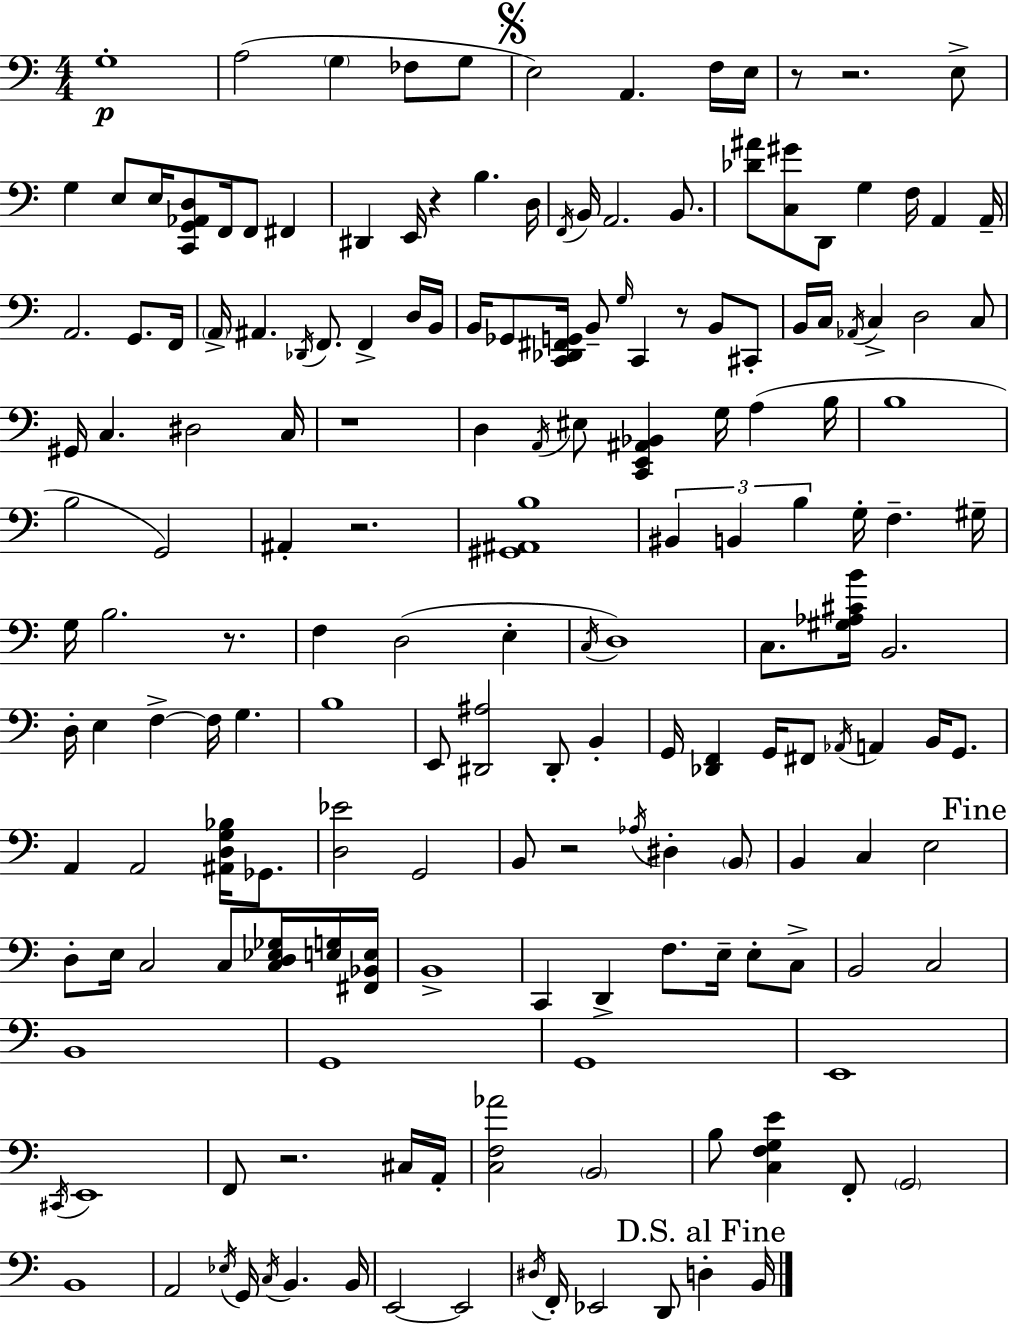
X:1
T:
M:4/4
L:1/8
K:C clef=bass
!p!.G,8 | (A,4 G,2 _F, G, !segno!| E,4) A,,3 F,/2 E,/2 | z z6 !accent!E, |
G,2 E, E,/2 [C,,G,,_A,,D,] F,,/2 F,, ^F,,2 | ^D,,2 E,,/2 z2 B,3 =D,/2 | {/F,,/2} B,,/2 A,,6 B,,3/2 | [_D^A] [C,^G] =D,, =G,2 F,/2 =A,,2 !tenuto!=A,,/2 |
A,,6 G,,3/2 F,,/2 | !accent!A,,/2 ^A,,3 {/_D,,/2} F,,3/2 !accent!F,,2 =D,/2 B,,/2 | B,,/2 _G,, [C,,_D,,^F,,=G,,]/2 !tenuto!B,, {=G,/2} C,,2 z B,, .^C,, | B,,/2 C,/2 {/_A,,/2} !accent!C,2 D,4 C, |
^G,,/2 C,3 ^D,4 C,/2 | z8 | D,2 {/A,,/2} ^E, [C,,=E,,^A,,_B,,]2 G,/2 (=A,2 =B,/2 | B,8 |
B,4 G,,4) | .^A,,2 z6 | [^G,,^A,,B,]8 | (3^B,,2 =B,,2 =B,2 .G,/2 !tenuto!F,3 !tenuto!^G,/2 |
G,/2 B,6 z3/2 | F,2 (D,4 .E,2 | {/C,/2} D,8) | C,3/2 [^G,_A,^CB]/2 B,,6 |
.D,/2 E,2 !accent!F,2- F,/2 G,3 | B,8 | E,, [^D,,^A,]4 .^D,, .B,,2 | G,,/2 [_D,,F,,]2 G,,/2 ^F,, {/_A,,/2} =A,,2 B,,/2 G,,3/2 |
A,,2 A,,4 [^A,,D,G,_B,]/2 _G,,3/2 | [D,_E]4 G,,4 | B,, z4 {/_A,/2} .^D,2 B,, | B,,2 C,2 E,4 "^Fine"|
.D, E,/2 C,4 C, [C,D,_E,_G,]/2 [=E,=G,]/2 [^F,,_B,,=E,]/2 | !accent!B,,8 | C,,2 !accent!D,,2 F,3/2 !tenuto!E,/2 .E, !accent!C, | B,,4 C,4 |
B,,8 | G,,8 | G,,8 | E,,8 |
{/^C,,/2} E,,8 | F,, z6 ^C,/2 .A,,/2 | [C,F,_A]4 B,,4 | B, [C,F,G,E]2 .F,, G,,4 |
B,,8 | A,,4 {/_E,/2} G,,/2 {/C,/2} B,,3 B,,/2 | E,,4- E,,4 | {/^D,/2} .F,,/2 _E,,4 =D,, .=D,2 B,,/2 "^D.S. al Fine"|]